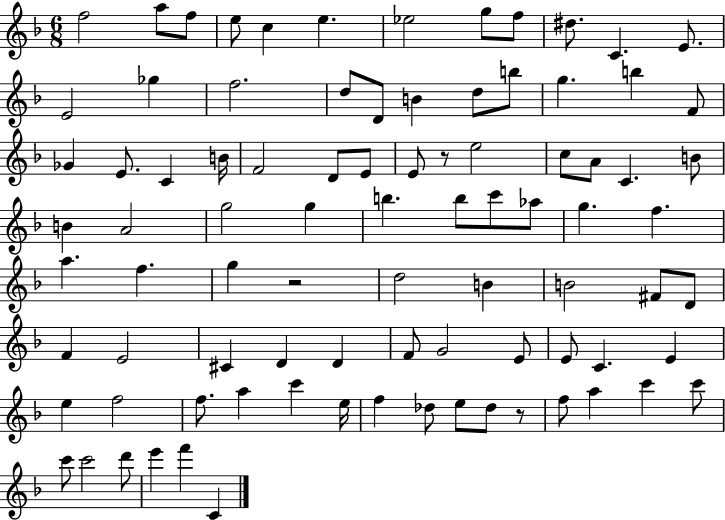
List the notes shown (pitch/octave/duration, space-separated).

F5/h A5/e F5/e E5/e C5/q E5/q. Eb5/h G5/e F5/e D#5/e. C4/q. E4/e. E4/h Gb5/q F5/h. D5/e D4/e B4/q D5/e B5/e G5/q. B5/q F4/e Gb4/q E4/e. C4/q B4/s F4/h D4/e E4/e E4/e R/e E5/h C5/e A4/e C4/q. B4/e B4/q A4/h G5/h G5/q B5/q. B5/e C6/e Ab5/e G5/q. F5/q. A5/q. F5/q. G5/q R/h D5/h B4/q B4/h F#4/e D4/e F4/q E4/h C#4/q D4/q D4/q F4/e G4/h E4/e E4/e C4/q. E4/q E5/q F5/h F5/e. A5/q C6/q E5/s F5/q Db5/e E5/e Db5/e R/e F5/e A5/q C6/q C6/e C6/e C6/h D6/e E6/q F6/q C4/q